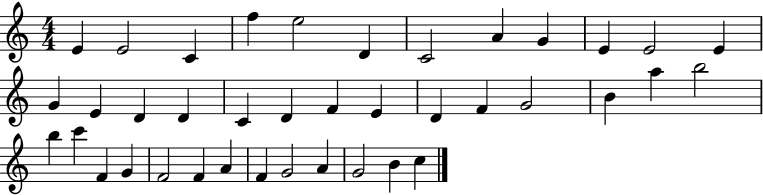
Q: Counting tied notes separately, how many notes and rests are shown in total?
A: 39